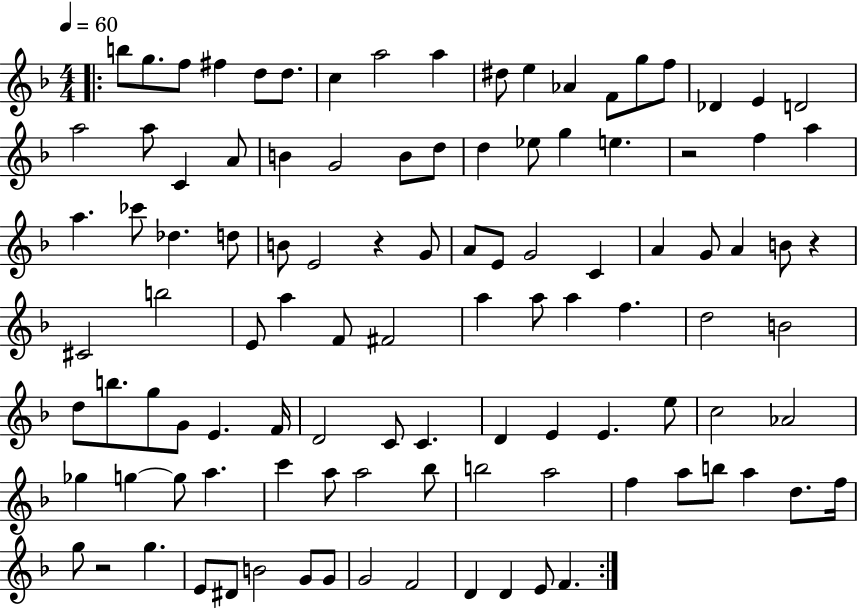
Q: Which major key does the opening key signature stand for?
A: F major